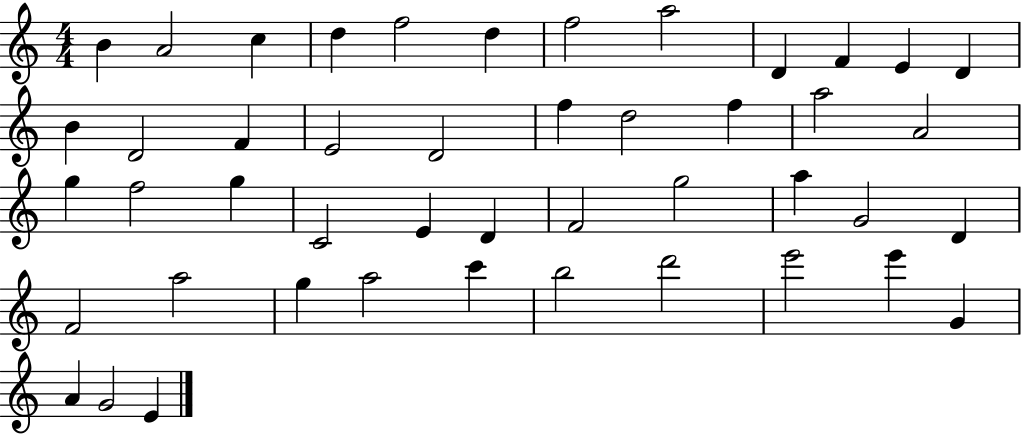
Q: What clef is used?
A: treble